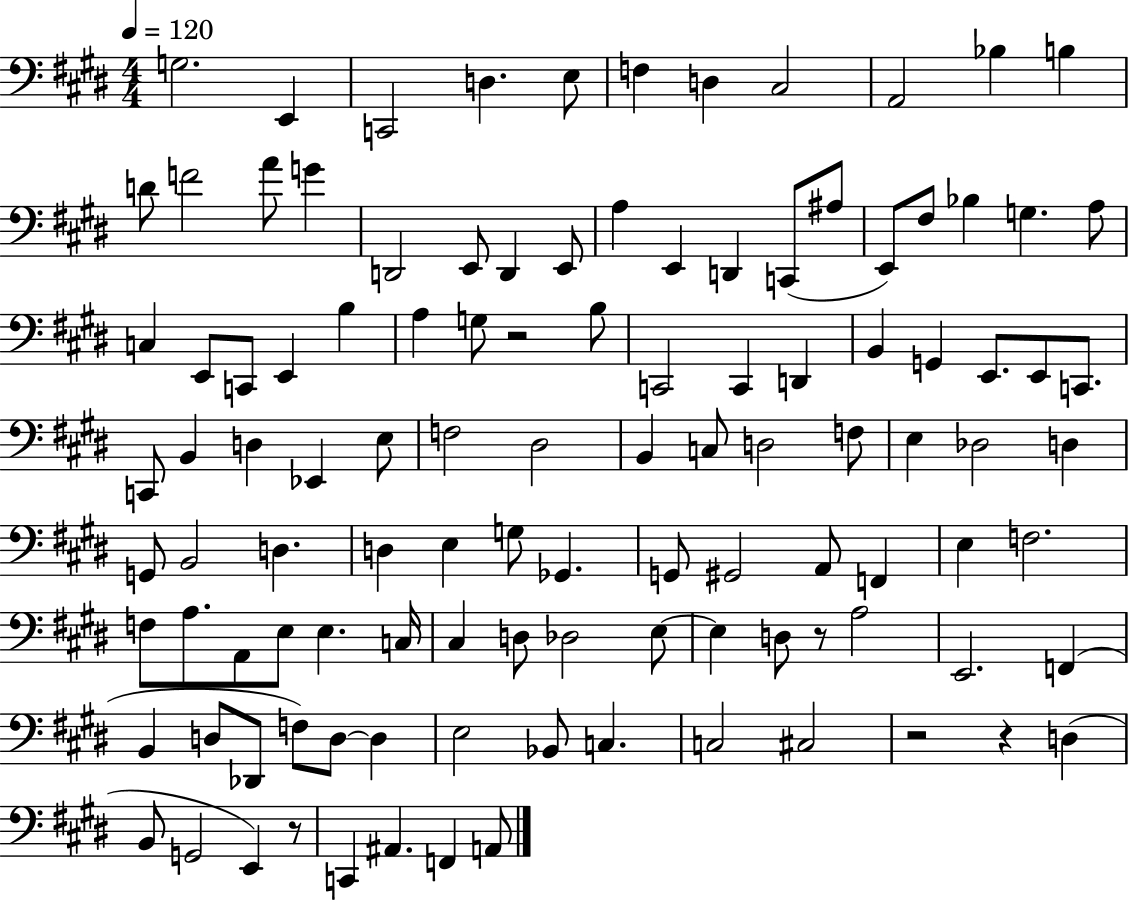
G3/h. E2/q C2/h D3/q. E3/e F3/q D3/q C#3/h A2/h Bb3/q B3/q D4/e F4/h A4/e G4/q D2/h E2/e D2/q E2/e A3/q E2/q D2/q C2/e A#3/e E2/e F#3/e Bb3/q G3/q. A3/e C3/q E2/e C2/e E2/q B3/q A3/q G3/e R/h B3/e C2/h C2/q D2/q B2/q G2/q E2/e. E2/e C2/e. C2/e B2/q D3/q Eb2/q E3/e F3/h D#3/h B2/q C3/e D3/h F3/e E3/q Db3/h D3/q G2/e B2/h D3/q. D3/q E3/q G3/e Gb2/q. G2/e G#2/h A2/e F2/q E3/q F3/h. F3/e A3/e. A2/e E3/e E3/q. C3/s C#3/q D3/e Db3/h E3/e E3/q D3/e R/e A3/h E2/h. F2/q B2/q D3/e Db2/e F3/e D3/e D3/q E3/h Bb2/e C3/q. C3/h C#3/h R/h R/q D3/q B2/e G2/h E2/q R/e C2/q A#2/q. F2/q A2/e